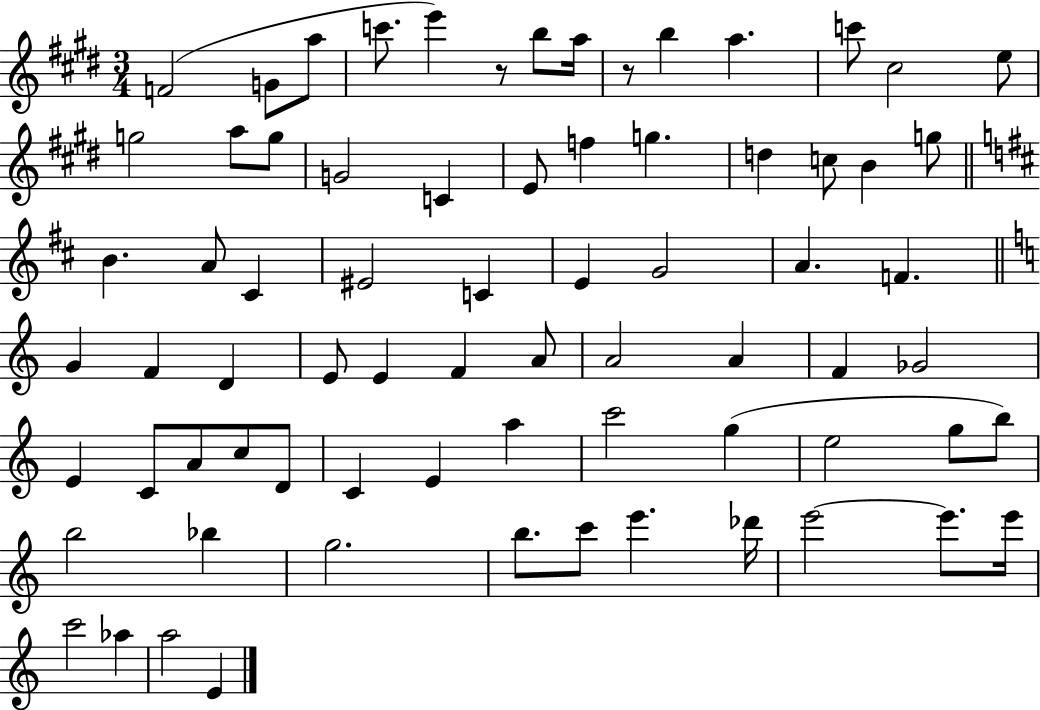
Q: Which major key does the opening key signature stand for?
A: E major